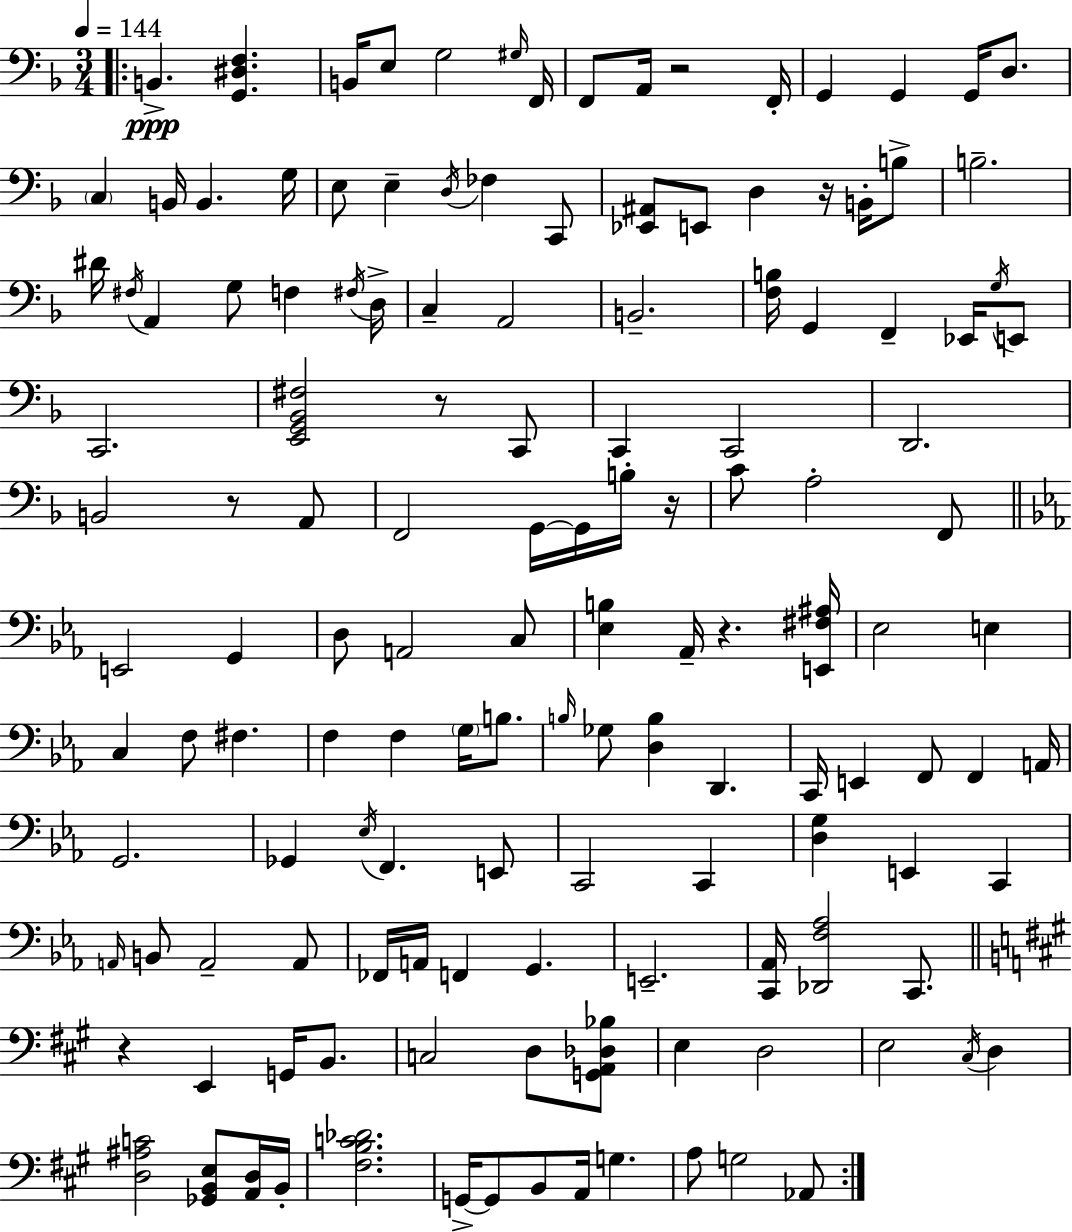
X:1
T:
M:3/4
L:1/8
Q:1/4=144
K:Dm clef=bass
|: !ppp!!accent!=B,,3 [G,,^D,F,]3 | =B,,/2 E, G,4 {^G,/2} F,,/2 | F,, A,,/2 z4 .F,,/2 | G,,2 G,,2 G,,/2 D,3/2 |
C,2 =B,,/2 =B,,3 G,/2 | E, !tenuto!E,2 {/D,/2} _F,2 C,, | [_E,,^A,,] =E,, D,2 z/2 .=B,,/2 !accent!=B, | !tenuto!=B,6 |
^D/2 {/^F,/2} A,,2 G, =F,2 {/^F,/2} !accent!=D,/2 | !tenuto!C,2 A,,4 | !tenuto!=B,,6 | [F,=B,]/2 G,,2 !tenuto!F,,2 _E,,/2 {/G,/2} =E,, |
C,,6 | [E,,G,,B,,^F,]4 z C,, | C,,2 C,,4 | D,,6 |
=B,,4 z A,, | F,,4 G,,/2- G,,/2 .=B,/2 z/2 | C .A,4 F,, ||
K:Eb clef=bass
=E,,4 G,,2 | D, =A,,4 C, | [E,=B,]2 !tenuto!A,,/2 z3 [=E,,^F,^A,]/2 | E,4 =E,2 |
C,2 F, ^F,3 | F,2 F,2 G,/2 =B,3/2 | {=B,/2} _G, [D,=B,]2 D,,3 | C,,/2 =E,,2 F,, F,,2 =A,,/2 |
G,,6 | _G,,2 {/E,/2} F,,3 =E,, | C,,4 C,,2 | [D,G,]2 =E,,2 C,,2 |
{=A,,/2} =B,, !tenuto!=A,,4 =A,, | _F,,/2 =A,,/2 =F,,2 G,,3 | !tenuto!=E,,6 | [C,,A,,]/2 [_D,,F,A,]4 C,,3/2 ||
K:A clef=bass
z2 E,,2 =G,,/2 B,,3/2 | =C,4 D, [=G,,A,,_D,_B,] | E,2 D,4 | E,4 {/C,/2} D,2 |
[D,^A,=C]4 [_G,,B,,E,] [=A,,D,]/2 .B,,/2 | [F,B,=C_D]6 | !accent!=G,,/2- =G,, B,, A,,/2 =G,3 | A, =G,4 _A,, :|